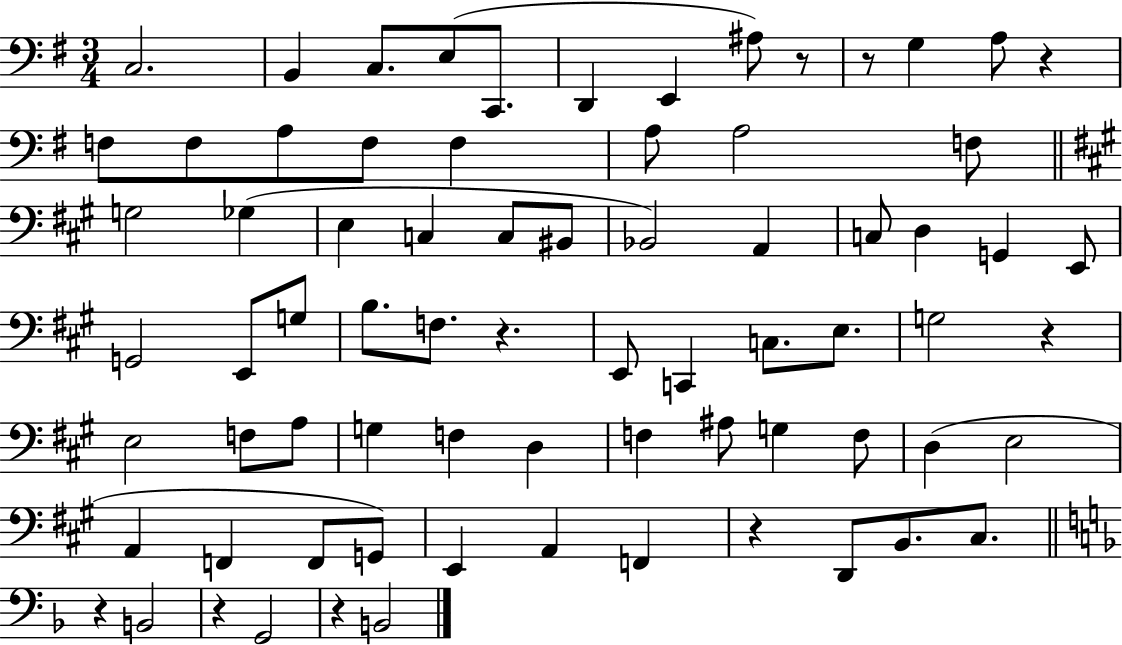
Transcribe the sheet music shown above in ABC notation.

X:1
T:
M:3/4
L:1/8
K:G clef=bass
C,6 | B,,2 C,3/2 (E, C,,3/2 | D,,2 E,,2 ^A,) z | z G,2 A, z2 |
=F, =F, A, =F, =F,2 | A, A,4 =F, ||
K:A clef=bass
=G,4 (_G,2 | E,2 =C,2 =C, ^B,, | _B,,4) A,,2 | =C, D,2 =G,,2 E,, |
=G,,4 E,, =G, | B,3/2 =F,3/2 z3 | E,, =C,,2 =C,3/2 E,3/2 | =G,4 z2 |
E,4 =F, A, | =G,2 =F,2 D,2 | =F,2 ^A, =G,2 =F, | (D,2 E,4 |
A,,2 =F,,2 =F,, =G,,) | E,,2 A,,2 =F,,2 | z2 D,, B,,3/2 C,3/2 ||
K:F clef=bass
z2 =B,,4 | z2 G,,4 | z2 =B,,4 |]